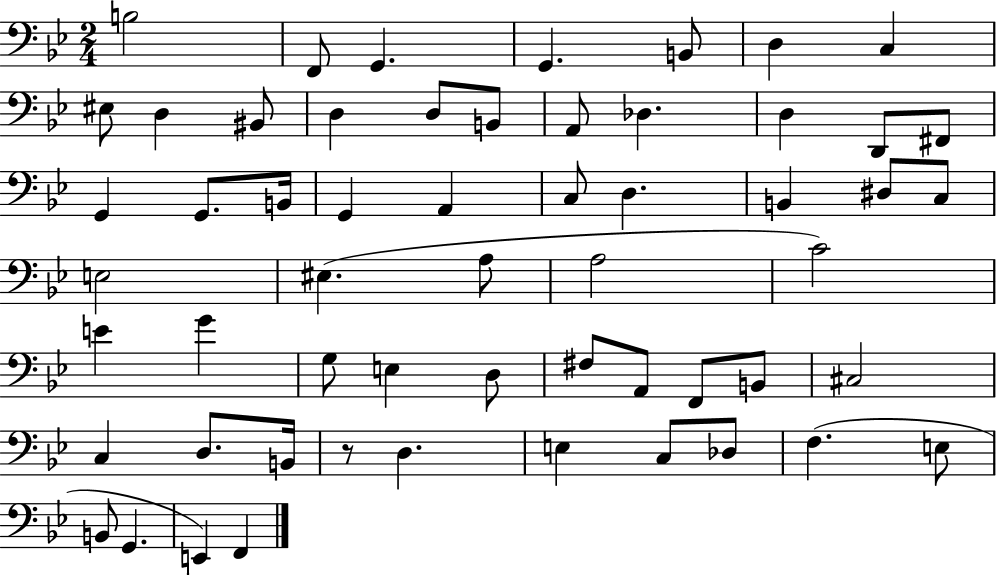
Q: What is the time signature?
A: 2/4